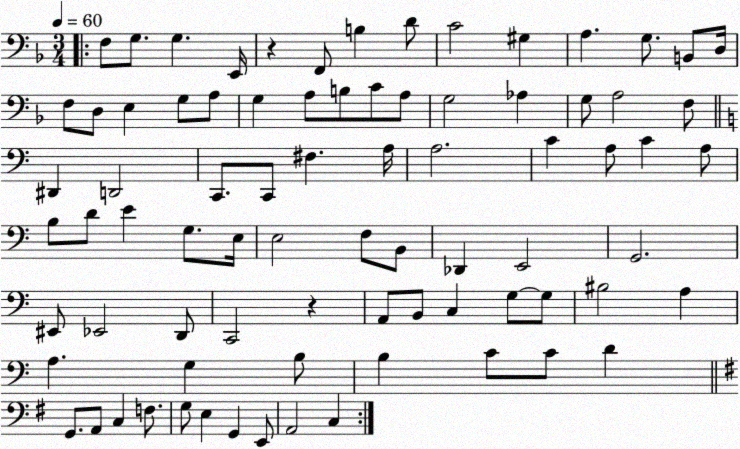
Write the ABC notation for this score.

X:1
T:
M:3/4
L:1/8
Q:1/4=60
K:F clef=bass
|: F, G,3/2 G,3 E,,/2 | z2 F,, =B,2 D | C4 ^G,2 | A,3 G,3/2 =B,, D,/2 |
F, D, E,2 G, A, | G,2 A, =B, C A, | G,4 _A,2 | G, A,4 F, ||
K:C clef=bass
^D,,2 =D,,4 | C,,3/2 C,, ^F,3 A,/2 | A,6 | C2 A, C2 A, |
B, D E2 G,3/2 E,/2 | E,4 F, B,, | _D,,2 E,,4 | G,,6 |
^E,, _E,,4 D,, | C,,4 z2 | A,, B,, C,2 G,- G, | ^B,4 A,2 |
A,3 G,2 B, | B,2 C C D2 ||
K:G clef=bass
G,,3/2 A,, C,2 =F,3/2 | G, E,2 G,,2 E,, | A,,4 C,2 :|